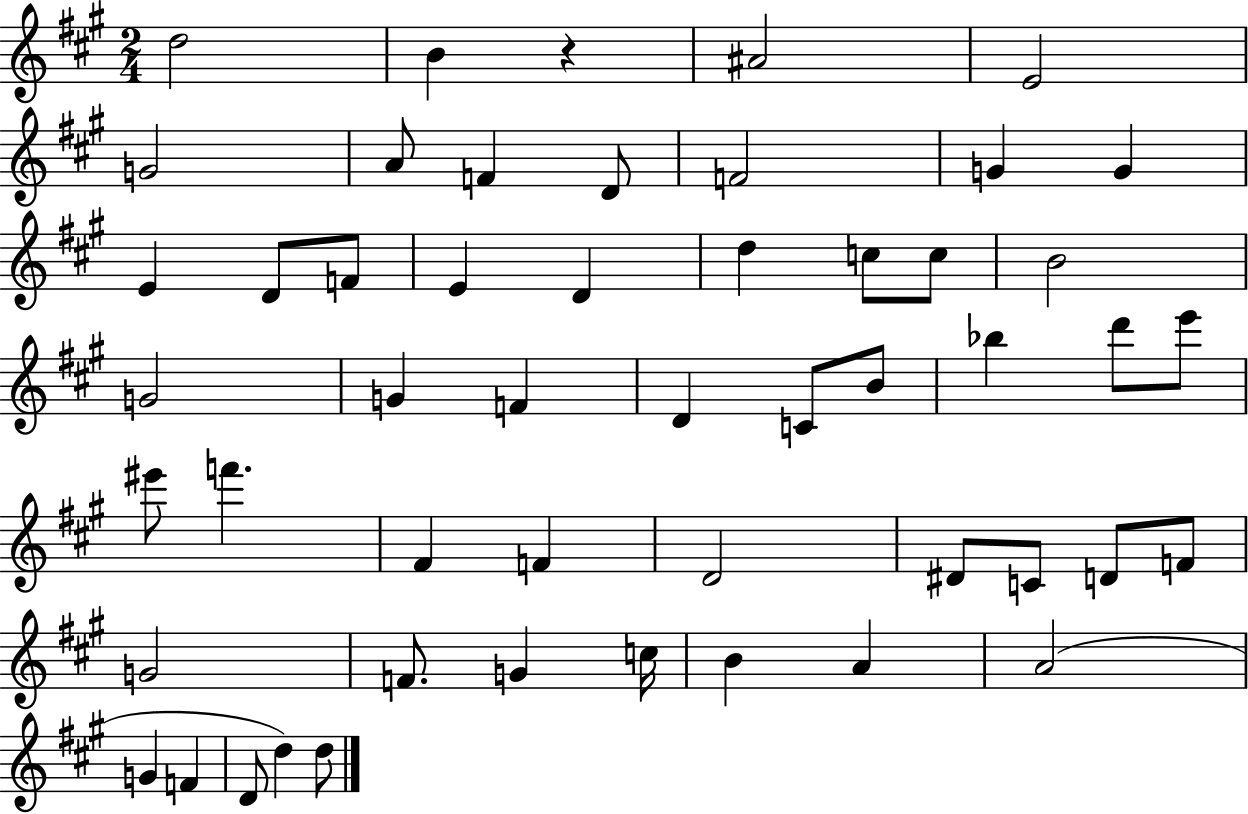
D5/h B4/q R/q A#4/h E4/h G4/h A4/e F4/q D4/e F4/h G4/q G4/q E4/q D4/e F4/e E4/q D4/q D5/q C5/e C5/e B4/h G4/h G4/q F4/q D4/q C4/e B4/e Bb5/q D6/e E6/e E#6/e F6/q. F#4/q F4/q D4/h D#4/e C4/e D4/e F4/e G4/h F4/e. G4/q C5/s B4/q A4/q A4/h G4/q F4/q D4/e D5/q D5/e